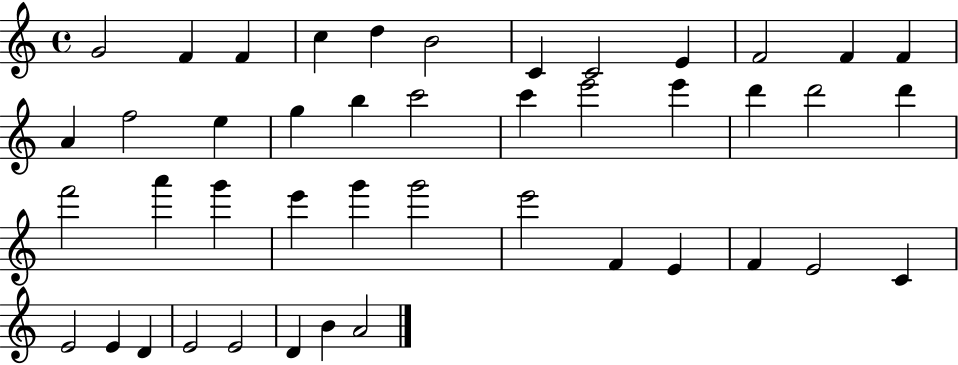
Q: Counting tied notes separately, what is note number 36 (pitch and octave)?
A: C4